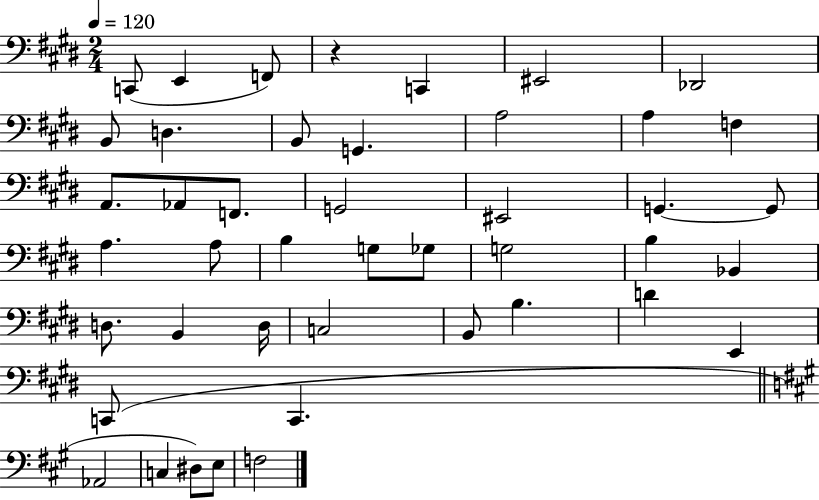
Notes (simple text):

C2/e E2/q F2/e R/q C2/q E#2/h Db2/h B2/e D3/q. B2/e G2/q. A3/h A3/q F3/q A2/e. Ab2/e F2/e. G2/h E#2/h G2/q. G2/e A3/q. A3/e B3/q G3/e Gb3/e G3/h B3/q Bb2/q D3/e. B2/q D3/s C3/h B2/e B3/q. D4/q E2/q C2/e C2/q. Ab2/h C3/q D#3/e E3/e F3/h